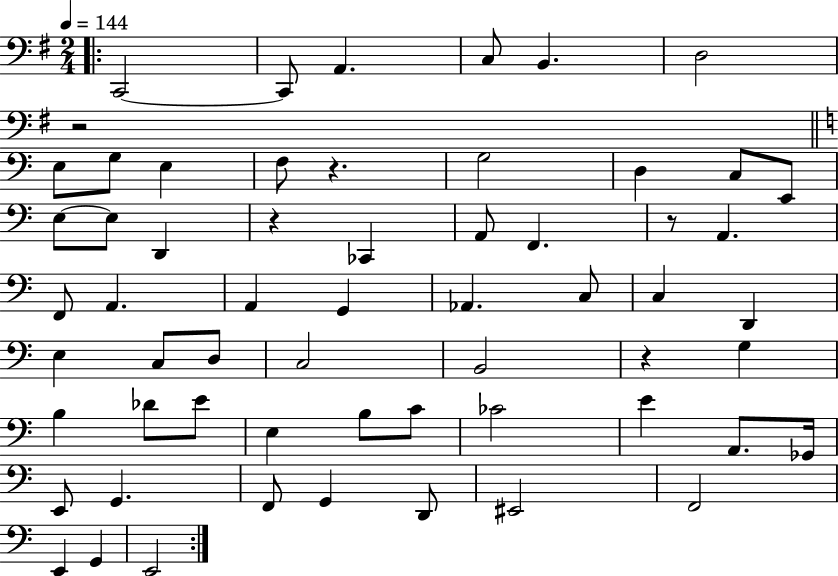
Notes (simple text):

C2/h C2/e A2/q. C3/e B2/q. D3/h R/h E3/e G3/e E3/q F3/e R/q. G3/h D3/q C3/e E2/e E3/e E3/e D2/q R/q Cb2/q A2/e F2/q. R/e A2/q. F2/e A2/q. A2/q G2/q Ab2/q. C3/e C3/q D2/q E3/q C3/e D3/e C3/h B2/h R/q G3/q B3/q Db4/e E4/e E3/q B3/e C4/e Cb4/h E4/q A2/e. Gb2/s E2/e G2/q. F2/e G2/q D2/e E#2/h F2/h E2/q G2/q E2/h